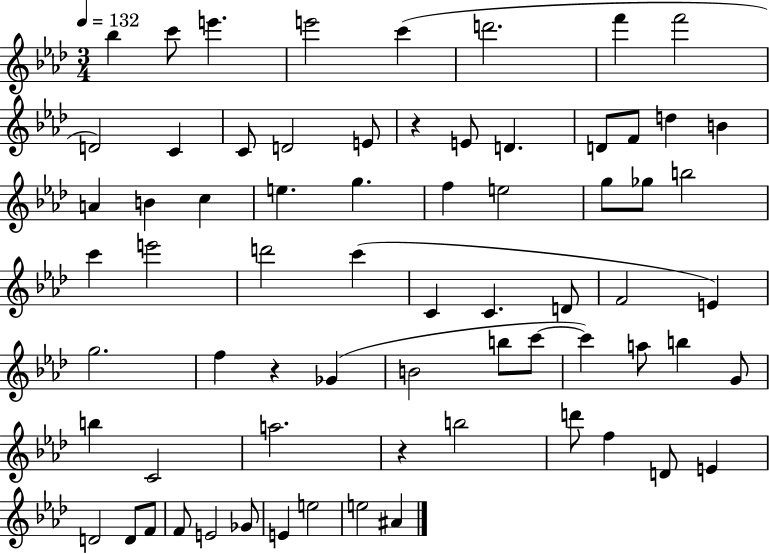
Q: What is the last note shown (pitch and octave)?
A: A#4